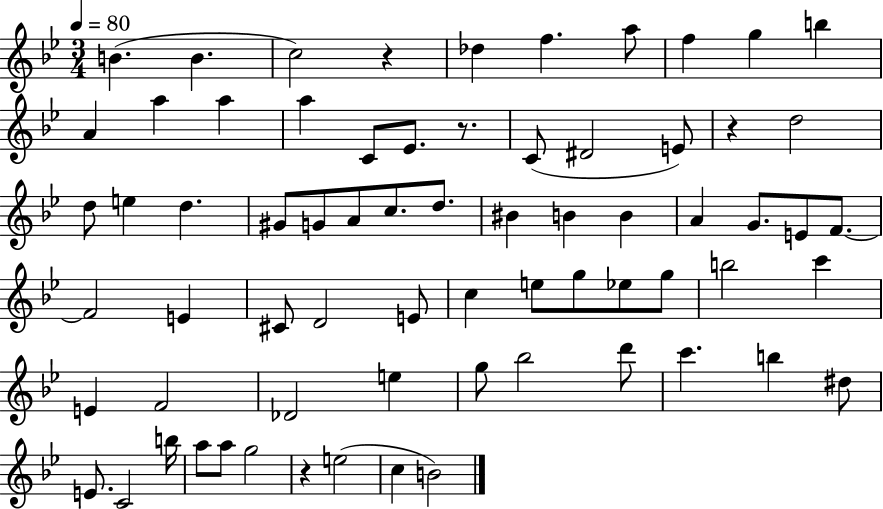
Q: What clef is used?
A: treble